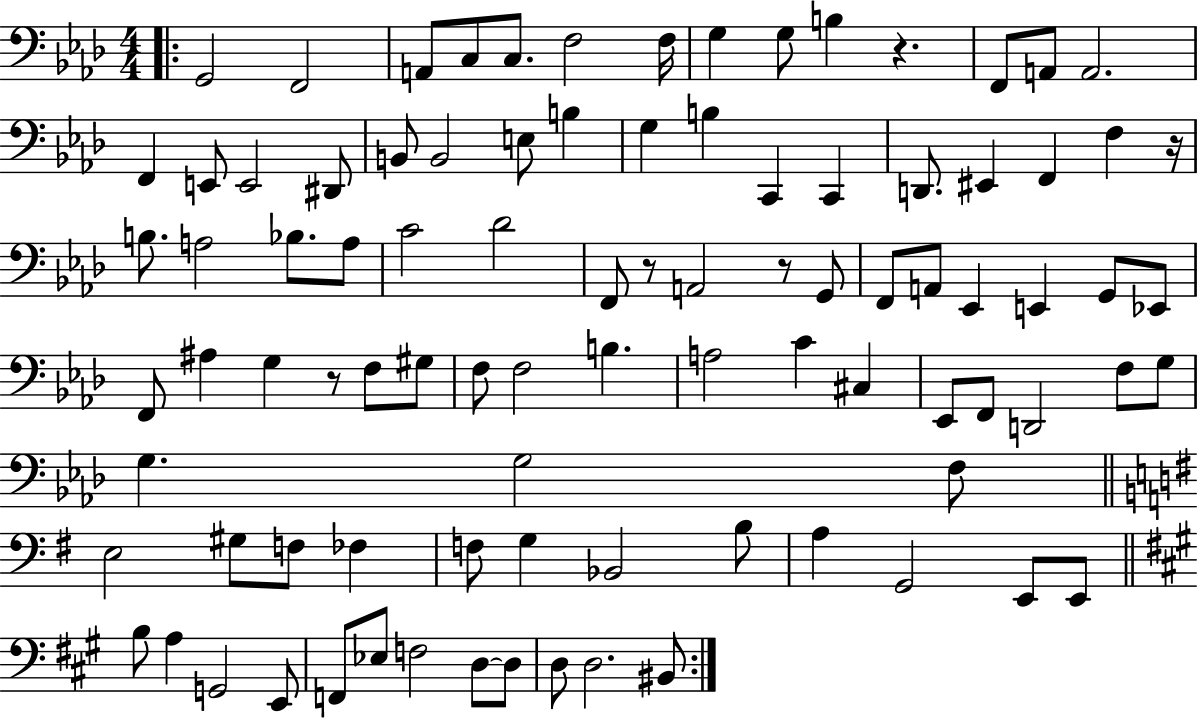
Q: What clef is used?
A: bass